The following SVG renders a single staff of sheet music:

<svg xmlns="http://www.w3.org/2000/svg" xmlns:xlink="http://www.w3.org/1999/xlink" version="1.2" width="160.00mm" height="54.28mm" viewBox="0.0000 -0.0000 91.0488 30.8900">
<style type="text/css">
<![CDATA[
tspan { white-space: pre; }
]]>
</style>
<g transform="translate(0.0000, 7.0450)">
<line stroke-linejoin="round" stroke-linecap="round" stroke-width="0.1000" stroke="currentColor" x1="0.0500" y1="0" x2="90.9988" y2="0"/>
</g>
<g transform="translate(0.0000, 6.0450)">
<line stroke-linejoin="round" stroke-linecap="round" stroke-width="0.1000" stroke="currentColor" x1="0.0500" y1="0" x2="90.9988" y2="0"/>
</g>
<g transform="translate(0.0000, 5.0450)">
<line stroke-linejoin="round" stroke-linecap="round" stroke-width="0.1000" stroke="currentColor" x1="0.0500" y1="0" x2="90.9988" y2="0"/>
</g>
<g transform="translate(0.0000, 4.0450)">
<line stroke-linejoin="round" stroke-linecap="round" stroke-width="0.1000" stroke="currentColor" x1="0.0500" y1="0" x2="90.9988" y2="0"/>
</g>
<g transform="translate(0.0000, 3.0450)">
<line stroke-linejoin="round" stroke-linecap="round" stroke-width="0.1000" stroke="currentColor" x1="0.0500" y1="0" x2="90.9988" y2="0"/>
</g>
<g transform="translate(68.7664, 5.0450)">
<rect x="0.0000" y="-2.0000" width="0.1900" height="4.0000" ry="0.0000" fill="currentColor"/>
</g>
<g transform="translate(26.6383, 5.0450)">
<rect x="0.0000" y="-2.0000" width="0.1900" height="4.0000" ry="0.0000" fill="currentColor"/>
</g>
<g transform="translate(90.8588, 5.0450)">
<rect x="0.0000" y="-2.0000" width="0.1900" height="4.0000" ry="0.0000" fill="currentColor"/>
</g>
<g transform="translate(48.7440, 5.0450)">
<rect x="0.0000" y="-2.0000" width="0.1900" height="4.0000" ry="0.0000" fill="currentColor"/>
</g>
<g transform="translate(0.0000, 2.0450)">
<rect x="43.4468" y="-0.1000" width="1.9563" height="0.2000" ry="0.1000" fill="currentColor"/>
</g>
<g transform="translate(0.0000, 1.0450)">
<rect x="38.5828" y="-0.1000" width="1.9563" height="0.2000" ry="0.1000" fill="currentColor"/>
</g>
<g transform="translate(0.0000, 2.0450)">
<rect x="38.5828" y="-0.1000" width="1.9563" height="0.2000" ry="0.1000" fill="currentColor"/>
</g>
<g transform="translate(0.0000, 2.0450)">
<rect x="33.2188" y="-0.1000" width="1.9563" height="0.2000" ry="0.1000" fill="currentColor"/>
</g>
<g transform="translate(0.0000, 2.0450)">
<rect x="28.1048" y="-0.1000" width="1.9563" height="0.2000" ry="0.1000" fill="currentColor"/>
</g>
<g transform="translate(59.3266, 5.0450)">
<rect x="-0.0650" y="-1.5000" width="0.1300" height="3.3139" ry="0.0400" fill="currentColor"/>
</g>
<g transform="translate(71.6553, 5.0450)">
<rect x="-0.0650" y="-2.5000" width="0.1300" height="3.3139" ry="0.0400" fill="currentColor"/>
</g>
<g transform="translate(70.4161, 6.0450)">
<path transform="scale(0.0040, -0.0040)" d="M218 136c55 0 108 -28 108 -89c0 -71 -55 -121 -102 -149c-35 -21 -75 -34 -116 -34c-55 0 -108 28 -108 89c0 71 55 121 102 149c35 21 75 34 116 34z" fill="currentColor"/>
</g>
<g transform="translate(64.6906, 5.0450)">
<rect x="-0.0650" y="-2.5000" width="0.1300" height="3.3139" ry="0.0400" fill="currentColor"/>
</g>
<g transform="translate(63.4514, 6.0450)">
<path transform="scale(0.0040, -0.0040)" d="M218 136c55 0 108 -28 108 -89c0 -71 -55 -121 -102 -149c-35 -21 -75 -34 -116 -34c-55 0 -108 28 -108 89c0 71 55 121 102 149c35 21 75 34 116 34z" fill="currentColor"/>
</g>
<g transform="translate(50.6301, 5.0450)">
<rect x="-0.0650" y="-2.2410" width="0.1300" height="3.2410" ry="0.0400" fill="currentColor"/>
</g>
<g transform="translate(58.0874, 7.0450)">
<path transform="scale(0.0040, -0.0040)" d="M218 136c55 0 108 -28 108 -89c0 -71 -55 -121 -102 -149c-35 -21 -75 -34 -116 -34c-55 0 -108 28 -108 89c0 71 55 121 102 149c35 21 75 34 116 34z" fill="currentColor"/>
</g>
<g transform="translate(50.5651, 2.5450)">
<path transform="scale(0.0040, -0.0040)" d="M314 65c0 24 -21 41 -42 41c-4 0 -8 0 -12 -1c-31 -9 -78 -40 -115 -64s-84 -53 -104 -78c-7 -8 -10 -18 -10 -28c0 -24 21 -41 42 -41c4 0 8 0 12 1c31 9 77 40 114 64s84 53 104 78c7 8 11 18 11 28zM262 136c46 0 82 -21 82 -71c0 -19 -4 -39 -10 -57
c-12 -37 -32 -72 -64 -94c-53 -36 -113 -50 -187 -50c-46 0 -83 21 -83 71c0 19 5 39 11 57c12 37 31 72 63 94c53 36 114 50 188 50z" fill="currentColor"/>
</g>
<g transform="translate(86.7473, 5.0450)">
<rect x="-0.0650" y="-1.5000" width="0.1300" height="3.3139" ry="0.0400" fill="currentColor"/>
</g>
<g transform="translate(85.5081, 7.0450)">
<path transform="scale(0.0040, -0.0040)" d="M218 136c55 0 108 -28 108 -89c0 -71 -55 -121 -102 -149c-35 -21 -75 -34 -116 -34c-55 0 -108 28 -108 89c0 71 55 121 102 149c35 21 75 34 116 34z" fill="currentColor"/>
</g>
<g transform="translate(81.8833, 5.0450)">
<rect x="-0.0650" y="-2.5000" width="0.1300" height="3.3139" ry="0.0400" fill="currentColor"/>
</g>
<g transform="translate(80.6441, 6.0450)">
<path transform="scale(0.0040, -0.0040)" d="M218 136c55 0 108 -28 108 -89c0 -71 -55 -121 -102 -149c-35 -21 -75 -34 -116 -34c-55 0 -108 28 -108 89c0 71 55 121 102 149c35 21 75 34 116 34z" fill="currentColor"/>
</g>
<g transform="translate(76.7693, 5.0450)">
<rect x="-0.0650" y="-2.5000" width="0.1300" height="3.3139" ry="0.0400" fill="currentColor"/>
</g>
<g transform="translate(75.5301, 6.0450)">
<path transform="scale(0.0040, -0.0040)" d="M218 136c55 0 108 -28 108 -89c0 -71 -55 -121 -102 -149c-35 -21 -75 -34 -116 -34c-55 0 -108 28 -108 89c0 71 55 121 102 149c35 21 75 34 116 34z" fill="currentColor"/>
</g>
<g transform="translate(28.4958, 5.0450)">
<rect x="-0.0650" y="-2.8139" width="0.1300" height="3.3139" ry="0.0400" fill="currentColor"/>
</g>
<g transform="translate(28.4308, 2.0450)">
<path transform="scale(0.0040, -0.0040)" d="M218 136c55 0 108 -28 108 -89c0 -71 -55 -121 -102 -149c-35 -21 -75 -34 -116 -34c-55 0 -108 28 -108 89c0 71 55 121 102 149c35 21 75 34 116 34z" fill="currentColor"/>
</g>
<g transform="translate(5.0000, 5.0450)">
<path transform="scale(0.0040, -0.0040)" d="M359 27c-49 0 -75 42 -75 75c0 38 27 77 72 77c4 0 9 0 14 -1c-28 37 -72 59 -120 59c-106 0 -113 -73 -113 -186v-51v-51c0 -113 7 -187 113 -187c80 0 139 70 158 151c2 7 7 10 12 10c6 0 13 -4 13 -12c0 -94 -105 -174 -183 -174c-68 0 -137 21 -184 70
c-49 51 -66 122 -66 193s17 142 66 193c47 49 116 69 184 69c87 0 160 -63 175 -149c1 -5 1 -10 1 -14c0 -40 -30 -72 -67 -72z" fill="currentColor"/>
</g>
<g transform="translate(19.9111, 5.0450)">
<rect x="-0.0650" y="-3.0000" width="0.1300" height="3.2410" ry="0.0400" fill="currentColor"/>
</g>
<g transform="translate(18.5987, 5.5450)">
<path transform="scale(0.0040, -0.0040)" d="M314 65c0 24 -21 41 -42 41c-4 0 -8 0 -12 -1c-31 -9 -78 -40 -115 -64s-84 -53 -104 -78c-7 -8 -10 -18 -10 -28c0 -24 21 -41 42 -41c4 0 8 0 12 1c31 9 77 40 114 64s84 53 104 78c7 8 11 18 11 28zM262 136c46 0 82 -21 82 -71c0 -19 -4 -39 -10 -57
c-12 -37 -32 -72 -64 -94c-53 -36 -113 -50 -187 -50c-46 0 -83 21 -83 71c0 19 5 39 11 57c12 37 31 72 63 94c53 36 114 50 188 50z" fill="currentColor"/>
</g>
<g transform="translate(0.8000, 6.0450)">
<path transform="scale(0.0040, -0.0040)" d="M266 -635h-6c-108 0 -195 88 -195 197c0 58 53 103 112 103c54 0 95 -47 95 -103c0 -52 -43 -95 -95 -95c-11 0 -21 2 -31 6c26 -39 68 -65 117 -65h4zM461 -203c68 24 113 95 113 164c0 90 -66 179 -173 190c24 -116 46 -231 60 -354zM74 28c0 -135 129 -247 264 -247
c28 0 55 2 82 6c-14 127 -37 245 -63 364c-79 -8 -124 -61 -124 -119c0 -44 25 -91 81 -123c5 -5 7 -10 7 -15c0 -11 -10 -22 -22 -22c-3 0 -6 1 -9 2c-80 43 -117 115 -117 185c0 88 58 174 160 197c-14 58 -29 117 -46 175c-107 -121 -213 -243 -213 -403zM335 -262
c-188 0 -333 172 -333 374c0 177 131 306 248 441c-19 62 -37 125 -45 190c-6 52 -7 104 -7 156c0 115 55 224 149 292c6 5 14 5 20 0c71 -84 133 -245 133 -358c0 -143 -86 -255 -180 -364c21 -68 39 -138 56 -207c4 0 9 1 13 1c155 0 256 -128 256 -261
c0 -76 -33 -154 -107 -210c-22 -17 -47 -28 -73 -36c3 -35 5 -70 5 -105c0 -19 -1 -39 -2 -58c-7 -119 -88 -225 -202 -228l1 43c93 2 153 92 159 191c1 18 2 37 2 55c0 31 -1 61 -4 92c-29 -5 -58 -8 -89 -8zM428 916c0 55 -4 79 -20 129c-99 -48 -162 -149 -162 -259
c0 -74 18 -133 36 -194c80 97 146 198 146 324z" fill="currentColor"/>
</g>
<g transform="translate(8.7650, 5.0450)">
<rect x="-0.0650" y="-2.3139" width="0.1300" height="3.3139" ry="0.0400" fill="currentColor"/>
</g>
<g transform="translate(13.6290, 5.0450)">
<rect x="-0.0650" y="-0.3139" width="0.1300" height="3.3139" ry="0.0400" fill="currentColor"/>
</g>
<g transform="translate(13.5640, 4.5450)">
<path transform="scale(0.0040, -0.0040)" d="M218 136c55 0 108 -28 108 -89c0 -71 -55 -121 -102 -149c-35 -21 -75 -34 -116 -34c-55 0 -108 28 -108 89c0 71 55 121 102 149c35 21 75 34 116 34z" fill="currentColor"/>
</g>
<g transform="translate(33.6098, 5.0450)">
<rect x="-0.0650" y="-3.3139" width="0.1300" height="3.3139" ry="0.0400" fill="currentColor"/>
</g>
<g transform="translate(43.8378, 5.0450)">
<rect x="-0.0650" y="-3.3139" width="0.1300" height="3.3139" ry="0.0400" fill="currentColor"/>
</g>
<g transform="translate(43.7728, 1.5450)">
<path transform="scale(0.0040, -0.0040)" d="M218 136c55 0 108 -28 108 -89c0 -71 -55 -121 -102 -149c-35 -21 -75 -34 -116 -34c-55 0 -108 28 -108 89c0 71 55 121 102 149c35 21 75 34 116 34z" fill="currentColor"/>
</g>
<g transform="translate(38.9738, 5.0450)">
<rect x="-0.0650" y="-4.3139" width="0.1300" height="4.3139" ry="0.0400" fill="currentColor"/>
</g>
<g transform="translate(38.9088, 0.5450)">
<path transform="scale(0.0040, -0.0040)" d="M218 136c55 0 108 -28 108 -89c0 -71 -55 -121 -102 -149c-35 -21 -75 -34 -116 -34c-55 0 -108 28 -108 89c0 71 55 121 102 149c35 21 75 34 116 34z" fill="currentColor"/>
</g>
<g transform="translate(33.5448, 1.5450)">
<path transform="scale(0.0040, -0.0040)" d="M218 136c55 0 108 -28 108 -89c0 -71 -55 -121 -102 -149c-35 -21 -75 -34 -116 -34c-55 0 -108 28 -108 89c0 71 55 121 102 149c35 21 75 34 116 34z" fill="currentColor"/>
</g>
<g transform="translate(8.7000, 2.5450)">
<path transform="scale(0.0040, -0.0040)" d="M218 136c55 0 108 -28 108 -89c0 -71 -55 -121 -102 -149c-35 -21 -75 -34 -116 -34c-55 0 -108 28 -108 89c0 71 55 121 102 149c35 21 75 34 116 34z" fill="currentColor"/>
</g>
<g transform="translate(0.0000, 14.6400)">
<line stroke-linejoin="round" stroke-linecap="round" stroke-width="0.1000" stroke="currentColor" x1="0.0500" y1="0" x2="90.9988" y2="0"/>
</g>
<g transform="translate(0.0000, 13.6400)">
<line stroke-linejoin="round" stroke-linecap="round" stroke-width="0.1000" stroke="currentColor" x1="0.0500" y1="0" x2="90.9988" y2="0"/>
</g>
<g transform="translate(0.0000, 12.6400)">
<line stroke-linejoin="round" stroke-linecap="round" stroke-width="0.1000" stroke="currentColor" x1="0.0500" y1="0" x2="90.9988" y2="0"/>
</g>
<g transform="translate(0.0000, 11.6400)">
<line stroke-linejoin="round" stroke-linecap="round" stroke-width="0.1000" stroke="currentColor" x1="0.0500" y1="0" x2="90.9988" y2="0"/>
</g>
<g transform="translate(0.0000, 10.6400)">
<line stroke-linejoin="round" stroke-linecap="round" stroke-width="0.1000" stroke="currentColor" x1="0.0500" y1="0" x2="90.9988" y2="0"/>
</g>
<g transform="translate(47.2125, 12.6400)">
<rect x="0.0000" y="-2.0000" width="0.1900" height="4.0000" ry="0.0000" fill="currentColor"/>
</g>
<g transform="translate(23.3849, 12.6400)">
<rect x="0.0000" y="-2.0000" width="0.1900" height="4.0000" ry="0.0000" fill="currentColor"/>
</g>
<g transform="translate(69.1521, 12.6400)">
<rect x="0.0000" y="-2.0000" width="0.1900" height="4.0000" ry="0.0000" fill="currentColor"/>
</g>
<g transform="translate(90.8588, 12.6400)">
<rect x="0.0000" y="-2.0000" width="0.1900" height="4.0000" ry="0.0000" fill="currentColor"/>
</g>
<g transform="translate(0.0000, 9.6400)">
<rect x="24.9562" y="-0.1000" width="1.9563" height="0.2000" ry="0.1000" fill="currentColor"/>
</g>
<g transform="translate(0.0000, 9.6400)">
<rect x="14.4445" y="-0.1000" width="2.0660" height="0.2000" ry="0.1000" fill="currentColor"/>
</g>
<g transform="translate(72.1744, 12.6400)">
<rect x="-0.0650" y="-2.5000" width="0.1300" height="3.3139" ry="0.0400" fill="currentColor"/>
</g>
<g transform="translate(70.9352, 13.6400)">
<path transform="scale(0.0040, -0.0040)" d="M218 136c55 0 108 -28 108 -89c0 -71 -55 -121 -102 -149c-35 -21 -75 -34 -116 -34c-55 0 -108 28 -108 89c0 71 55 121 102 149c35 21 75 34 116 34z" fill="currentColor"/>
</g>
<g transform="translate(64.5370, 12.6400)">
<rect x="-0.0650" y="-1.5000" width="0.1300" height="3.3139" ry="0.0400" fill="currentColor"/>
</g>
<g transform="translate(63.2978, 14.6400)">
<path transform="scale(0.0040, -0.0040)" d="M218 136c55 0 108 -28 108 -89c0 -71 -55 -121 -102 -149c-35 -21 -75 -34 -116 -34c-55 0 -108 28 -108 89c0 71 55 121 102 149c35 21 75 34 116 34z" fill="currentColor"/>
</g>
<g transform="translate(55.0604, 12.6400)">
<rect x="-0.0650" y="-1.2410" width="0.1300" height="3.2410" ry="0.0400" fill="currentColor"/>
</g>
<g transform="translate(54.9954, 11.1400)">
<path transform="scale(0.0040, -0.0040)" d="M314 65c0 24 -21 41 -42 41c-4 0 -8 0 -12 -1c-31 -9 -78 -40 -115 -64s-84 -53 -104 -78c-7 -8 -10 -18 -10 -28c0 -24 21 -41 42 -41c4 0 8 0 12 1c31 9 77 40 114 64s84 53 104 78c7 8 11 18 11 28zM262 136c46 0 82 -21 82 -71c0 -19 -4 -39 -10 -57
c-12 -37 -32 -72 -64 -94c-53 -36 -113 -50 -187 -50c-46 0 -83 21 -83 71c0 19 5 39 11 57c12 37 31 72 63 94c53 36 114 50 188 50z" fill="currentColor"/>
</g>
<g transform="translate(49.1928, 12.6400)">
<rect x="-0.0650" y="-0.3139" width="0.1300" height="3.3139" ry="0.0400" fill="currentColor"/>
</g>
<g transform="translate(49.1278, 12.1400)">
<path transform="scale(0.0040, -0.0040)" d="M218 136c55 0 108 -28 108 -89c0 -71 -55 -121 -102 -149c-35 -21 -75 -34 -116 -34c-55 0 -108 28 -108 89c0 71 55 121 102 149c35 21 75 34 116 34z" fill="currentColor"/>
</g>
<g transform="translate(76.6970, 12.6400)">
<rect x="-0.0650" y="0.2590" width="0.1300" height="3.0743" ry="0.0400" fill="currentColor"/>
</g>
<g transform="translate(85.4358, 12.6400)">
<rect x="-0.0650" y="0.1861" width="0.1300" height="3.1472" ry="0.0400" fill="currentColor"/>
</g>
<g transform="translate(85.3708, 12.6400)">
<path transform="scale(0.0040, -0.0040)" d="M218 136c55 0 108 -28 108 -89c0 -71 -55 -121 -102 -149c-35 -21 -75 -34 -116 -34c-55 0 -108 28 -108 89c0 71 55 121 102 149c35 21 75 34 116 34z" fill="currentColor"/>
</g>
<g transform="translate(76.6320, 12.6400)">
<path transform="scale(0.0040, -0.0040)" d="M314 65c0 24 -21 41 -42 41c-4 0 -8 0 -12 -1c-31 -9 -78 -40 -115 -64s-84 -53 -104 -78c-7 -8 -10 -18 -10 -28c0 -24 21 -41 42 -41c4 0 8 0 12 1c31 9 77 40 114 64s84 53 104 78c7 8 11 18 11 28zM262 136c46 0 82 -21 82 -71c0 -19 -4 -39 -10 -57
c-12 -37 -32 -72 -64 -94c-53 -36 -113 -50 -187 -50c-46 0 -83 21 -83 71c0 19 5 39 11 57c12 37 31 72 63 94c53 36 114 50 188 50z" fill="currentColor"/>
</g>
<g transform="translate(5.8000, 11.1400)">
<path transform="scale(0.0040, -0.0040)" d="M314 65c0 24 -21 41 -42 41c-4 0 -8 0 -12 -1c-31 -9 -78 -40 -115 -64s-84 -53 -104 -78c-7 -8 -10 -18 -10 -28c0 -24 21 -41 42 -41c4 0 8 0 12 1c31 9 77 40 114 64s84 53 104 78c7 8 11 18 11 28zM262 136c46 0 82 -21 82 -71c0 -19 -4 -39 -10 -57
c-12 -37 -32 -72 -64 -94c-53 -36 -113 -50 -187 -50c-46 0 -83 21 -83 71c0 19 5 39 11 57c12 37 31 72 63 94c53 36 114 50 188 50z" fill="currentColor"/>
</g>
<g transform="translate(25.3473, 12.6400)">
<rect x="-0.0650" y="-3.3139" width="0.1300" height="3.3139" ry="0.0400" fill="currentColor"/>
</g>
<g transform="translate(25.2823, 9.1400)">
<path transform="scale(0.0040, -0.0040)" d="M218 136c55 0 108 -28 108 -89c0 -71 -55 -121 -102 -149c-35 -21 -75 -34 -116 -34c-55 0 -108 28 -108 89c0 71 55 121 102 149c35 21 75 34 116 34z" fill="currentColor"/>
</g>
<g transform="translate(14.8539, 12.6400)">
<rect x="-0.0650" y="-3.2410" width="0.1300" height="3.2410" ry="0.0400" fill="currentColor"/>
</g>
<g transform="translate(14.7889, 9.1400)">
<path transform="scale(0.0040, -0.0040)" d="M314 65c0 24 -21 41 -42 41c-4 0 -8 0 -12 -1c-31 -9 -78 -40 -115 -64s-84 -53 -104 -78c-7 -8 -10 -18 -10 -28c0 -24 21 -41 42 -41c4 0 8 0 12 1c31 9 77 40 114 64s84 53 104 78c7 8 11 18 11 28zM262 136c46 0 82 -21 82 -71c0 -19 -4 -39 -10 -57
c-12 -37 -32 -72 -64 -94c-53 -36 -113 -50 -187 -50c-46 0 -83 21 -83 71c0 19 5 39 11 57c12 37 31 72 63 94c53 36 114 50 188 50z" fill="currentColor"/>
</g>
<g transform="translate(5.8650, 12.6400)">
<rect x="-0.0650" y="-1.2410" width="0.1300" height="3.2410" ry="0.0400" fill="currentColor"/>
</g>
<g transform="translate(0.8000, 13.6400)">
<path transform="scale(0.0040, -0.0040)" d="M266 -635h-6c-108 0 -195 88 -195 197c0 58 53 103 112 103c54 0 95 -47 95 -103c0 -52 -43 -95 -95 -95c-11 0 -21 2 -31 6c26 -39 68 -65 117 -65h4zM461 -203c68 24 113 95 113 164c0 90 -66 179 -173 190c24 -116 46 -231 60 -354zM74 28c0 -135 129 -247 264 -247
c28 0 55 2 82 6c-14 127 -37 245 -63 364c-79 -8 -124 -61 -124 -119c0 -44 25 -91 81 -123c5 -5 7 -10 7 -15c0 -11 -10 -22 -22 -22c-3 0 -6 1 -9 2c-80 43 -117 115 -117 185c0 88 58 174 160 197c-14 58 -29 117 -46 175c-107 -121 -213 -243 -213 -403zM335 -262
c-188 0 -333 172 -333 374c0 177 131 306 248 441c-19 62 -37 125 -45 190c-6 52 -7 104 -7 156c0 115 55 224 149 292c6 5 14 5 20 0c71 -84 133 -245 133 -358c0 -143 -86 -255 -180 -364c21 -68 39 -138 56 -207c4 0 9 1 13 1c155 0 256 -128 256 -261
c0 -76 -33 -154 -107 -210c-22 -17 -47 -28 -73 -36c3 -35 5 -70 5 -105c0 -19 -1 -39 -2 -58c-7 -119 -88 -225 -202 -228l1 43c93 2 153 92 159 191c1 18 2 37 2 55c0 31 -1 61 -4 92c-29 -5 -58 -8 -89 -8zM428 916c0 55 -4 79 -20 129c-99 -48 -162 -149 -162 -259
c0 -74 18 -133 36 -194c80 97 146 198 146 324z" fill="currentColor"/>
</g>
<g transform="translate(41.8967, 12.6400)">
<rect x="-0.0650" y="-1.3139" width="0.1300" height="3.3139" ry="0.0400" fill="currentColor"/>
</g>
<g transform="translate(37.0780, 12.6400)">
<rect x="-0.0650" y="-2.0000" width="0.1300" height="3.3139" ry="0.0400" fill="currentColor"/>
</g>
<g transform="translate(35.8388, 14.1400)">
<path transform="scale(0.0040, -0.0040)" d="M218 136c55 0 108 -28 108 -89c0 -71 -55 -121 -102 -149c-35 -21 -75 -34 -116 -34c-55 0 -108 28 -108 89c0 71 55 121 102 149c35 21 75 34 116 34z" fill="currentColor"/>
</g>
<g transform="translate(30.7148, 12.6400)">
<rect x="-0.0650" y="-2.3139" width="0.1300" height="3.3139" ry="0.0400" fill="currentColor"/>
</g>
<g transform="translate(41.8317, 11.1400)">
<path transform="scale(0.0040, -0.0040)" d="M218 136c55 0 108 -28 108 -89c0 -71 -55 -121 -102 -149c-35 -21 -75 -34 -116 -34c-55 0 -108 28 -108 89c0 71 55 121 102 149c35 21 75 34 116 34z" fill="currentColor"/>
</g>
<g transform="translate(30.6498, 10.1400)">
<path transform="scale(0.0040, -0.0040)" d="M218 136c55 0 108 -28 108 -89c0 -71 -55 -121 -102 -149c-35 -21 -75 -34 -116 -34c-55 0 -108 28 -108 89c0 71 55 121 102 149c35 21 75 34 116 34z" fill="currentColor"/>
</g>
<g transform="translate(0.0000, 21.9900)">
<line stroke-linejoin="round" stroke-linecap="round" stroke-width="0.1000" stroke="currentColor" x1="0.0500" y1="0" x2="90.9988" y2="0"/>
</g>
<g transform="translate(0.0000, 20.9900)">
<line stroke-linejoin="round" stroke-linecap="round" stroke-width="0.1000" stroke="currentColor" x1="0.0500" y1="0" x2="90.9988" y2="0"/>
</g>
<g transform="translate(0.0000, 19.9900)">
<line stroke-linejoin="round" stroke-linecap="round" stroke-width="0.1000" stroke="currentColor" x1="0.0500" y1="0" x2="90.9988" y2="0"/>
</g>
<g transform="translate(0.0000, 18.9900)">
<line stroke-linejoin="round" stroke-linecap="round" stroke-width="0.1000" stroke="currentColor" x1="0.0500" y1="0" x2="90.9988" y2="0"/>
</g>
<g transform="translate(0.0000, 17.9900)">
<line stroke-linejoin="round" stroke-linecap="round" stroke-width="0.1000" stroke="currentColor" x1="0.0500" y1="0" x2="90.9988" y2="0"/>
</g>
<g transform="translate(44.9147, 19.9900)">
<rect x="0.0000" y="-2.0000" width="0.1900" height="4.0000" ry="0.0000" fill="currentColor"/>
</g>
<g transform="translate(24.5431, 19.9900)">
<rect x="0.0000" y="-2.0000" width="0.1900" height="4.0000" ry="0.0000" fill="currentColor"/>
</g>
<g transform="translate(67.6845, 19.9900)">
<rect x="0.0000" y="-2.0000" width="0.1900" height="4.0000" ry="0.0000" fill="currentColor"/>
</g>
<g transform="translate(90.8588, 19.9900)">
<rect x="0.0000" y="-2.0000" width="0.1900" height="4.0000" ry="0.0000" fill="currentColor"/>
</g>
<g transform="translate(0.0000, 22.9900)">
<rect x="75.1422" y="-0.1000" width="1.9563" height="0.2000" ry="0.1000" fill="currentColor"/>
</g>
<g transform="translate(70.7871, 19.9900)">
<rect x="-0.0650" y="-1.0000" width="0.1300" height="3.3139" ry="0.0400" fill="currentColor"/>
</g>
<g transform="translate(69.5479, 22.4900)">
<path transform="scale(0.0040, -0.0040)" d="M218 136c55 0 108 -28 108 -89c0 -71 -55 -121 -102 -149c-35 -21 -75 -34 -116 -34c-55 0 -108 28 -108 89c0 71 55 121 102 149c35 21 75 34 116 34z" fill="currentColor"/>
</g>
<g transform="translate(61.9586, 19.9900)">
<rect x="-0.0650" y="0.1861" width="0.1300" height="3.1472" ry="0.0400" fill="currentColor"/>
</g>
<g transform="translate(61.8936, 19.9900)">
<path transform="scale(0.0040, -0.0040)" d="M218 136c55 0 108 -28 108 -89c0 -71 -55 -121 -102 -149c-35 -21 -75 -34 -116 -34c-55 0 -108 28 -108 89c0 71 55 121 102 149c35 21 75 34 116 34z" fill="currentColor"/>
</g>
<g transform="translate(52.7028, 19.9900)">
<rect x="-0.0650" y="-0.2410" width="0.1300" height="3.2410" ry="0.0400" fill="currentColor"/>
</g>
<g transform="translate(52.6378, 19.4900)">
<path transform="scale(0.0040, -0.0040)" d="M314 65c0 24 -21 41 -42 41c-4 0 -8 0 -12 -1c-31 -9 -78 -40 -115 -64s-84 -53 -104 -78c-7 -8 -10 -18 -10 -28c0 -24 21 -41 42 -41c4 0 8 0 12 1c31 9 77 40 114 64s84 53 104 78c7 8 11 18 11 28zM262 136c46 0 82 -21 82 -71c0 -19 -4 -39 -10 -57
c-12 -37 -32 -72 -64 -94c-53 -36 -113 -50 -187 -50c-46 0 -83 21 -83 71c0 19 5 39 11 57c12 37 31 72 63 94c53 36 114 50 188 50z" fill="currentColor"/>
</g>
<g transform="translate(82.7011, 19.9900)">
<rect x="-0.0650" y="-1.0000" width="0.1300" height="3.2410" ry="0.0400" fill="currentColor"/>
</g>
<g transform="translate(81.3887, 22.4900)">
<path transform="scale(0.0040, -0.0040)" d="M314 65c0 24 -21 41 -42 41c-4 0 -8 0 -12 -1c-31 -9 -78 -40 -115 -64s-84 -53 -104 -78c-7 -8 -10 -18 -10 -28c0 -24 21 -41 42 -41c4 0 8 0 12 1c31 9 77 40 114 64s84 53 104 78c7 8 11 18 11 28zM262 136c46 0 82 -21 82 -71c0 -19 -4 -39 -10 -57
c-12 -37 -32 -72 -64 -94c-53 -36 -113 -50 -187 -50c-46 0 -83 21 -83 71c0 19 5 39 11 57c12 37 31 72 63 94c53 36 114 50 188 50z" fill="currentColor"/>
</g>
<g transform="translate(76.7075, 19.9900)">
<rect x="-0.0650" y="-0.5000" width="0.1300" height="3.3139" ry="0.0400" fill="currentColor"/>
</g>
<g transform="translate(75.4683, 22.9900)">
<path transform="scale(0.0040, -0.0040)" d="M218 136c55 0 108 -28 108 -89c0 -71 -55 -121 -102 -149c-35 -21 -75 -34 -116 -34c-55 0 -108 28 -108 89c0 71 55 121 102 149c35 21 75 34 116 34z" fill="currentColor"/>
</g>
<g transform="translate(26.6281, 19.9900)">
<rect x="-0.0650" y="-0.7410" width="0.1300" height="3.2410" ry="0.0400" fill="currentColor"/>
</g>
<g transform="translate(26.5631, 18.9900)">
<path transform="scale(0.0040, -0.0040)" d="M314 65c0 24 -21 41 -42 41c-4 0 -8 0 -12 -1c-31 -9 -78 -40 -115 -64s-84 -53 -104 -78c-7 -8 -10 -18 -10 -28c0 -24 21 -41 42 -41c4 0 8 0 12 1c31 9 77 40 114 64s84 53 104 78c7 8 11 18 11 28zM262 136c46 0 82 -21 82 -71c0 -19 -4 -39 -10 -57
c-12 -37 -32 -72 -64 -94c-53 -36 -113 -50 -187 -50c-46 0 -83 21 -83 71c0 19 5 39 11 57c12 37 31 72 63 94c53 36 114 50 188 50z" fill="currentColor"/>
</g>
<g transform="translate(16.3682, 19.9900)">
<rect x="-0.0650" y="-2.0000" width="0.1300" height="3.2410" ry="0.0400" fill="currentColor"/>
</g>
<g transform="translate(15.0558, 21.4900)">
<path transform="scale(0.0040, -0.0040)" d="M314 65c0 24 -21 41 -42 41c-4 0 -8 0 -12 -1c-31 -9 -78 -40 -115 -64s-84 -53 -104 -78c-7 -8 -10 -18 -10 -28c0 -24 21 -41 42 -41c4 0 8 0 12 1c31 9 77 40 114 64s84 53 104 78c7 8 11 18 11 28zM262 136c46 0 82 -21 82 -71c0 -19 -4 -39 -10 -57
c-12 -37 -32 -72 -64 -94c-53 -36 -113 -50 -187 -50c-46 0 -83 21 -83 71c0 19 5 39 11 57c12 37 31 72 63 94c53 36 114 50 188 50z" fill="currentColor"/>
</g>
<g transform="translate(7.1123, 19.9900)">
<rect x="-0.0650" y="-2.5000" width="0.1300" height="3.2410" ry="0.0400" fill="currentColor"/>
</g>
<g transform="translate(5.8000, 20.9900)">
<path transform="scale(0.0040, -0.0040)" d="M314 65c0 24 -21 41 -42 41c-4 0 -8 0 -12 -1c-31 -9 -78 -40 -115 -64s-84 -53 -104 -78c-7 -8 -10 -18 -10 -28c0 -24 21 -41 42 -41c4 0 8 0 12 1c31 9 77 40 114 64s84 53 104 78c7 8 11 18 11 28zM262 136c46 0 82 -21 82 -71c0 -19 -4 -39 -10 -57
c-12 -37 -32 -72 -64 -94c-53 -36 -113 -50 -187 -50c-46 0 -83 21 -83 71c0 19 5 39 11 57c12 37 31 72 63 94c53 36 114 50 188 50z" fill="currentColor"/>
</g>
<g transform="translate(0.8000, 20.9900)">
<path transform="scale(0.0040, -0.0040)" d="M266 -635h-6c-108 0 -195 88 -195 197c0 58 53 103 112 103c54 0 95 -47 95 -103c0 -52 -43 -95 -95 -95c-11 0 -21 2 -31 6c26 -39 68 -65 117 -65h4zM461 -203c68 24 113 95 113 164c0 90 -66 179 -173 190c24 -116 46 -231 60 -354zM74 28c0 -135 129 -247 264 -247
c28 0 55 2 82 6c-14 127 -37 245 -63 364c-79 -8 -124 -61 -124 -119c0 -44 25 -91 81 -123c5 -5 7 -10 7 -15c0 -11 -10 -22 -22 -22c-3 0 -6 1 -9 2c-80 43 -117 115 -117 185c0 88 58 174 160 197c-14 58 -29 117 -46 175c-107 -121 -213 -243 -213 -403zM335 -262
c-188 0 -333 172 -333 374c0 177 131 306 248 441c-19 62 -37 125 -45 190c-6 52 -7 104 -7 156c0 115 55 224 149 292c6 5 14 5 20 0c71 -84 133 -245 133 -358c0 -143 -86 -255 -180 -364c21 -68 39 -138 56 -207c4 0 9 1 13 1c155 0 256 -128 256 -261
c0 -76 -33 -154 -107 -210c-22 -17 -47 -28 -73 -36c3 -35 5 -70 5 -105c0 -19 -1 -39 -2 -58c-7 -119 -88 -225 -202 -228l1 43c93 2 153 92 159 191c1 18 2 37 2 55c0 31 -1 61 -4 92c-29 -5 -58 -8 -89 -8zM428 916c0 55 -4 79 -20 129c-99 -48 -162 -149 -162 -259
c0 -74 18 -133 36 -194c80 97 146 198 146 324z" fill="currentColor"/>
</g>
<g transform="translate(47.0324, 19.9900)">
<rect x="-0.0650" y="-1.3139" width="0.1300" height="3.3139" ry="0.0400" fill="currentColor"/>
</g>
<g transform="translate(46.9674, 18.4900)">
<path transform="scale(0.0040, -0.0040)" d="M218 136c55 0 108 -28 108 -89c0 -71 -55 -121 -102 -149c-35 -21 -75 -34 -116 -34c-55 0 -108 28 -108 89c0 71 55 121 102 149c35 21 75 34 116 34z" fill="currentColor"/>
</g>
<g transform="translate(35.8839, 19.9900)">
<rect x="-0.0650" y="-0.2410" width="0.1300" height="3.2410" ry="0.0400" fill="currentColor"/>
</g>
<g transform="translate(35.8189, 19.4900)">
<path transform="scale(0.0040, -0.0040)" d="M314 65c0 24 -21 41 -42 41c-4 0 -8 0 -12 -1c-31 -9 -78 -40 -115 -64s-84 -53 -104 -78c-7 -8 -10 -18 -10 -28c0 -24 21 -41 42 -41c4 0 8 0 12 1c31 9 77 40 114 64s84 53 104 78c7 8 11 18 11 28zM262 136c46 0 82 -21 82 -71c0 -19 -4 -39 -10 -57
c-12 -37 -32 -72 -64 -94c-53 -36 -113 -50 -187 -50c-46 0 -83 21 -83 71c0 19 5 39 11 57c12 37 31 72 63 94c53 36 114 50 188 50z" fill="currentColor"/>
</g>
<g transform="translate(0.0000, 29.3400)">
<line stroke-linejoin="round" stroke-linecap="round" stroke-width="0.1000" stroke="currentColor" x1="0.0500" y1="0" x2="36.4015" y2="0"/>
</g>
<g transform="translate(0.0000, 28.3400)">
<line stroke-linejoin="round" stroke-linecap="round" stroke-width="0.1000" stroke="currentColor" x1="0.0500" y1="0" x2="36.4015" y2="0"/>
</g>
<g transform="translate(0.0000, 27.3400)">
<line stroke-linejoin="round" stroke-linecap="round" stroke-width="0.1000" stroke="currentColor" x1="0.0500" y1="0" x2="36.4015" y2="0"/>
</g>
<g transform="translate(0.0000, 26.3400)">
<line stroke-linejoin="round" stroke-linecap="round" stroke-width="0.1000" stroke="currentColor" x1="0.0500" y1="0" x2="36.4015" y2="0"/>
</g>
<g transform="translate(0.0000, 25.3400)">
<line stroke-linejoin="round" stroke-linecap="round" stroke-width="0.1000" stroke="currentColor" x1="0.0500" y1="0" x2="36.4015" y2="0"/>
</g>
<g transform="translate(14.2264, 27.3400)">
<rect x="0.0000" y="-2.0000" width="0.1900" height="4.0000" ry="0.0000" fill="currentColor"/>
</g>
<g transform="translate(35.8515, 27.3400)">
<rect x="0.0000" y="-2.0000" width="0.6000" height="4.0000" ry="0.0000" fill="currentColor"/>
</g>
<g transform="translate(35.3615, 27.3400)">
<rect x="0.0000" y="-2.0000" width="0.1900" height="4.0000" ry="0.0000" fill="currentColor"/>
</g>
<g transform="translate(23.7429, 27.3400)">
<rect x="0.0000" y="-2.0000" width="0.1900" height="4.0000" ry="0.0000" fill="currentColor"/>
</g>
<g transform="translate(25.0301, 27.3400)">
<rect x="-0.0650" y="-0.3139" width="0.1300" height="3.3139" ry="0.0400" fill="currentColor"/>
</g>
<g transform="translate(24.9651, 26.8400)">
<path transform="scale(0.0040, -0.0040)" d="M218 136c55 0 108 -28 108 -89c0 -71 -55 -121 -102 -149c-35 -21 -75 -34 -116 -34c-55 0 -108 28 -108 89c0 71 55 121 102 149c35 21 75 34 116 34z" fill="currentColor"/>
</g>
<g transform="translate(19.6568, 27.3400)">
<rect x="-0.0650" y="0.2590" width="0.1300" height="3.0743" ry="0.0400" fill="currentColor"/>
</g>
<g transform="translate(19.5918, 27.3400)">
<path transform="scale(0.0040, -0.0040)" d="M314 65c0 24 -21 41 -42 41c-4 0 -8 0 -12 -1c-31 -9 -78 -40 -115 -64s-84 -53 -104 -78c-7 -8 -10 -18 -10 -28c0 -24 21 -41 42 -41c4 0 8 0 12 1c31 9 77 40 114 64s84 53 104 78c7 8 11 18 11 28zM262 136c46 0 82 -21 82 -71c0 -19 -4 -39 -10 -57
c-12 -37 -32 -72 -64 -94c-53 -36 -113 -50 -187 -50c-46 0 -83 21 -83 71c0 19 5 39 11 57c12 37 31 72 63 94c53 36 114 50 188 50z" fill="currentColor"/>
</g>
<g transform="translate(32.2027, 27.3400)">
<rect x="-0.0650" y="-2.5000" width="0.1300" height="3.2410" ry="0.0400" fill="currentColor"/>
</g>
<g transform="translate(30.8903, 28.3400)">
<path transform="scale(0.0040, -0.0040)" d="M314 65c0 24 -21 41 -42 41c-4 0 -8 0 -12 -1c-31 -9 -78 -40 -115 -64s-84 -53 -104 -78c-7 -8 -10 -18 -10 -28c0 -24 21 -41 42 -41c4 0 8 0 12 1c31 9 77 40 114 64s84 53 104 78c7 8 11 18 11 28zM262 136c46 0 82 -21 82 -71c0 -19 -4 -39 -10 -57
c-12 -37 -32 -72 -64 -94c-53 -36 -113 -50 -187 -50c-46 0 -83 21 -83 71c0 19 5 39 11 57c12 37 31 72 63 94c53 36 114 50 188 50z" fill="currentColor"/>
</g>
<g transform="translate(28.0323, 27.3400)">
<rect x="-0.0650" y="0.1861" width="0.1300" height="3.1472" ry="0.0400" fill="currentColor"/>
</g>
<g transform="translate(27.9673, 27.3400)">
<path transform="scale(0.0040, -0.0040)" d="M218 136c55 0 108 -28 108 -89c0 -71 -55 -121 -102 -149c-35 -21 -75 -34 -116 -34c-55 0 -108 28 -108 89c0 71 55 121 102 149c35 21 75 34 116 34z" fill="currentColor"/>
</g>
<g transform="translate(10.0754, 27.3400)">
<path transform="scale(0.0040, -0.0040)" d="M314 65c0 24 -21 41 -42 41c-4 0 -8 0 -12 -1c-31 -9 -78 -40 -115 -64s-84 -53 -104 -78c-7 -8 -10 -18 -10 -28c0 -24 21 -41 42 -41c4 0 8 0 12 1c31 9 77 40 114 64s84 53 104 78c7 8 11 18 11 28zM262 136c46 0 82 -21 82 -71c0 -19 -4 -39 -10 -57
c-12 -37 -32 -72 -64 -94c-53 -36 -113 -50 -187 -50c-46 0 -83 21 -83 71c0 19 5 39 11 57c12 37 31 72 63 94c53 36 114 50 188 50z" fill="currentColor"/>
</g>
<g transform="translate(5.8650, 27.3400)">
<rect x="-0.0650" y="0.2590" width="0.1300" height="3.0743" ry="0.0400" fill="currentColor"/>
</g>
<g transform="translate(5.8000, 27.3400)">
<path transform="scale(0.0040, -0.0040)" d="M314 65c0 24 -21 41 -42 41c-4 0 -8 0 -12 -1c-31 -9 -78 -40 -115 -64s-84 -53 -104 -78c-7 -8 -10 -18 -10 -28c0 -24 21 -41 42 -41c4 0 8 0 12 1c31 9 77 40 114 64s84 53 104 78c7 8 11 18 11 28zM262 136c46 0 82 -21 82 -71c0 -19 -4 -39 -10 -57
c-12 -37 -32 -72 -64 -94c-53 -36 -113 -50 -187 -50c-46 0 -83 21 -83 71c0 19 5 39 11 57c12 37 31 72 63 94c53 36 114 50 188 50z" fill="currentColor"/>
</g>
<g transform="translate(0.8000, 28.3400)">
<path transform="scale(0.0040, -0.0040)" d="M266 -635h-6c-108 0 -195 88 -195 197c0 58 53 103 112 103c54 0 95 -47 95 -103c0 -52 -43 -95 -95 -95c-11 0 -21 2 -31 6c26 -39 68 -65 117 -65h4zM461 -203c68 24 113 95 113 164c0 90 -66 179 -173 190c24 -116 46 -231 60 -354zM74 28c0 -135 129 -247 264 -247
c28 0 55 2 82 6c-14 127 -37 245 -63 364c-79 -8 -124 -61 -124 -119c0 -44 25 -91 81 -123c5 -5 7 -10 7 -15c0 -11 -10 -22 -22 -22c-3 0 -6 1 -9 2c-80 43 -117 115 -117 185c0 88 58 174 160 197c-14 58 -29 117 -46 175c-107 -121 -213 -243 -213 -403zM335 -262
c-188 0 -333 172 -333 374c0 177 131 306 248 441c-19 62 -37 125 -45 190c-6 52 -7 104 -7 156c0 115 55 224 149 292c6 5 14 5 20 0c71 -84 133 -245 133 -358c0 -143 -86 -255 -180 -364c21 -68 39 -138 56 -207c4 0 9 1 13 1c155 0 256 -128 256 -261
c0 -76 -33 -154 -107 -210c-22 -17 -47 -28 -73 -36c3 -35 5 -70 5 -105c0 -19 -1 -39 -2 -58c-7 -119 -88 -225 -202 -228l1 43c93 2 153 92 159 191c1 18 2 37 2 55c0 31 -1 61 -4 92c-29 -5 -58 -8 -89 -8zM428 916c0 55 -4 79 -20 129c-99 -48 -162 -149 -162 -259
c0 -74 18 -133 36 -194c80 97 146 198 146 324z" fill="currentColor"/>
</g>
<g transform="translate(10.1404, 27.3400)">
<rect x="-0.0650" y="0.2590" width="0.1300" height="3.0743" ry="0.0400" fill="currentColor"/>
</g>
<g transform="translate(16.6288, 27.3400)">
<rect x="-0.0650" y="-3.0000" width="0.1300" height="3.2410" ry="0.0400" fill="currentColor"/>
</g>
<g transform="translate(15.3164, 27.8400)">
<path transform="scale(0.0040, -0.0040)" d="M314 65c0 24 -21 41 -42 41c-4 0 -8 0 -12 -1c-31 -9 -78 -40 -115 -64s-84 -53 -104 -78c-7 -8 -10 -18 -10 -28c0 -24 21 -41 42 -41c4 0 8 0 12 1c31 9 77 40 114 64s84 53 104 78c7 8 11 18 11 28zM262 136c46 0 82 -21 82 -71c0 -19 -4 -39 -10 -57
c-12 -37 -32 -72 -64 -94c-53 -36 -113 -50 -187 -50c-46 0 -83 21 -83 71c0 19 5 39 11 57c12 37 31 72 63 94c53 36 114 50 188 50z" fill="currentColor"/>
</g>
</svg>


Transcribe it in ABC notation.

X:1
T:
M:C
L:1/8
K:C
g2 c2 A4 | a2 b2 d'2 b2 | g4 E2 G2 | G2 G2 G2 E2 |
e4 b4 | b2 g2 F2 e2 | c2 e4 E2 | G2 B4 B2 |
G4 F4 | d4 c4 | e2 c4 B2 | D2 C2 D4 |
B4 B4 | A4 B4 | c2 B2 G4 |]